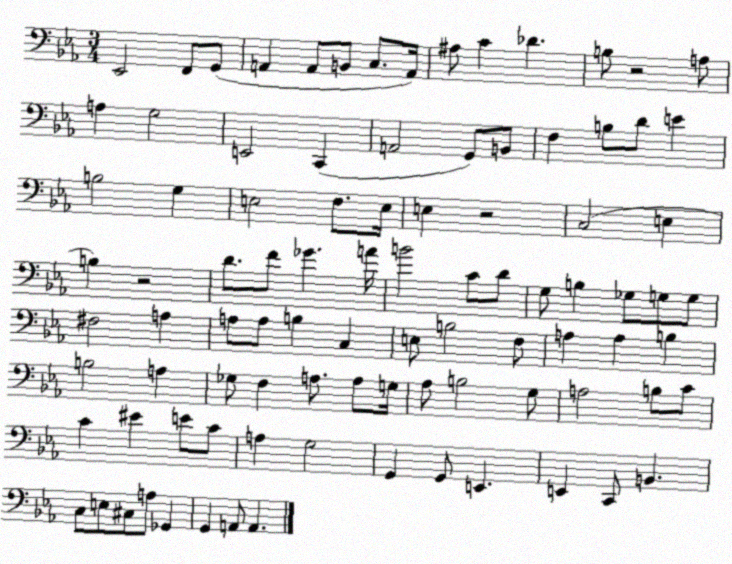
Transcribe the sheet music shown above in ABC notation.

X:1
T:
M:3/4
L:1/8
K:Eb clef=bass
E,,4 F,, (G,, | =A,,2 =A,, =B,, C,3/2 =A,,/2) | ^A, C2 _D3 | =B, z4 =A, |
=A,2 G,4 | =E,,4 (C,,2 | =A,,4 G,,) =B,, | F,2 =B, D =E2 |
=B,4 G,2 | =E,4 F,3/2 =E,/2 | =E,2 z4 | (C,4 =E,2 |
=B,2) z4 | D3/2 F _G3 =A/2 | =B4 C D | G, =B,2 _G, =G, =G, |
^F,4 =A,2 | =A, =A, =B,2 C,2 | =E, =B,4 F, | =A,2 =A,2 =B,2 |
=B,4 =A,2 | _G, F,2 =A,3/2 =A, =G,/2 | A, =B,4 G, | =A,4 =B, C |
C2 ^E2 =E C | =A,2 G,4 | G,,2 G,, =E,,3 | =E,,2 C,, =B,,3 |
C, =E, ^C, =A, _G,,2 | G,,2 =A,, =A,,3 |]